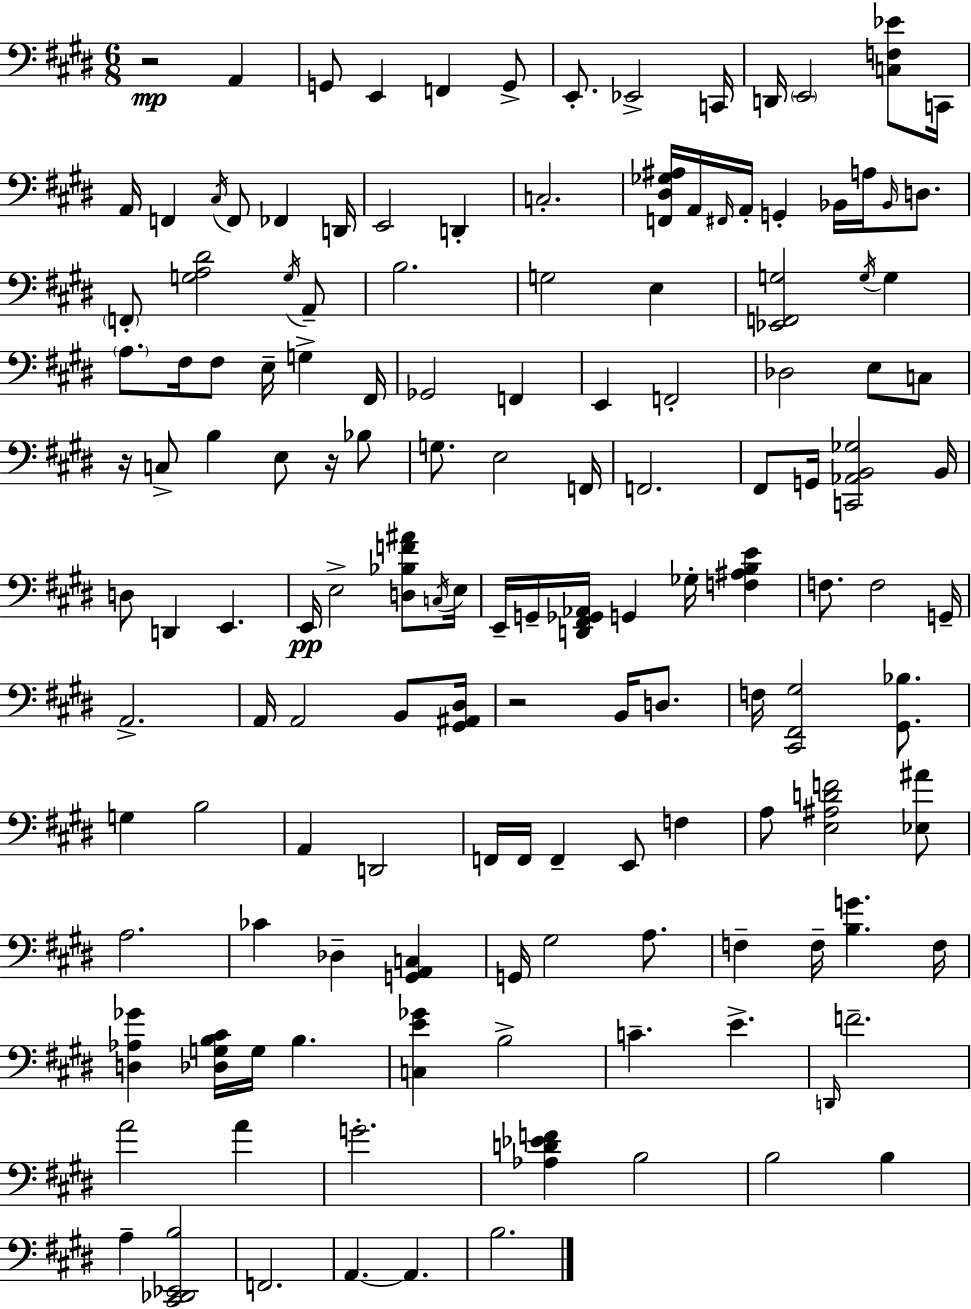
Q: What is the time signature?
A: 6/8